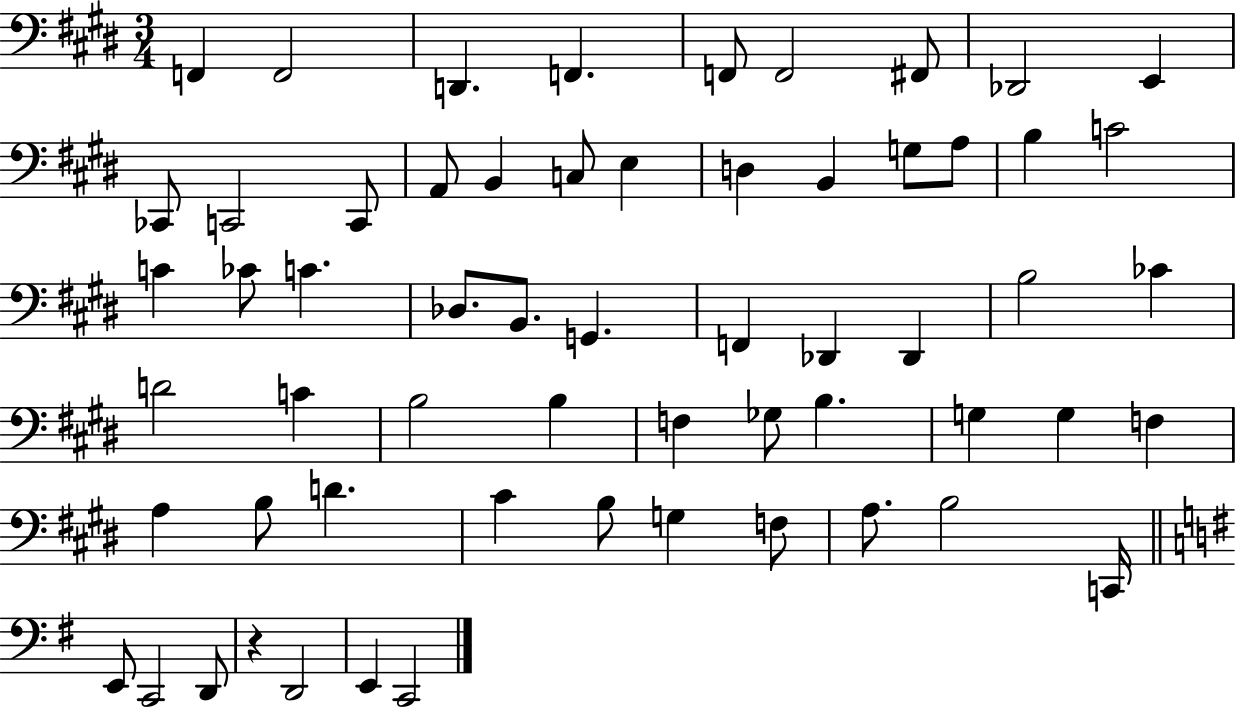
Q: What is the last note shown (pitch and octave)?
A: C2